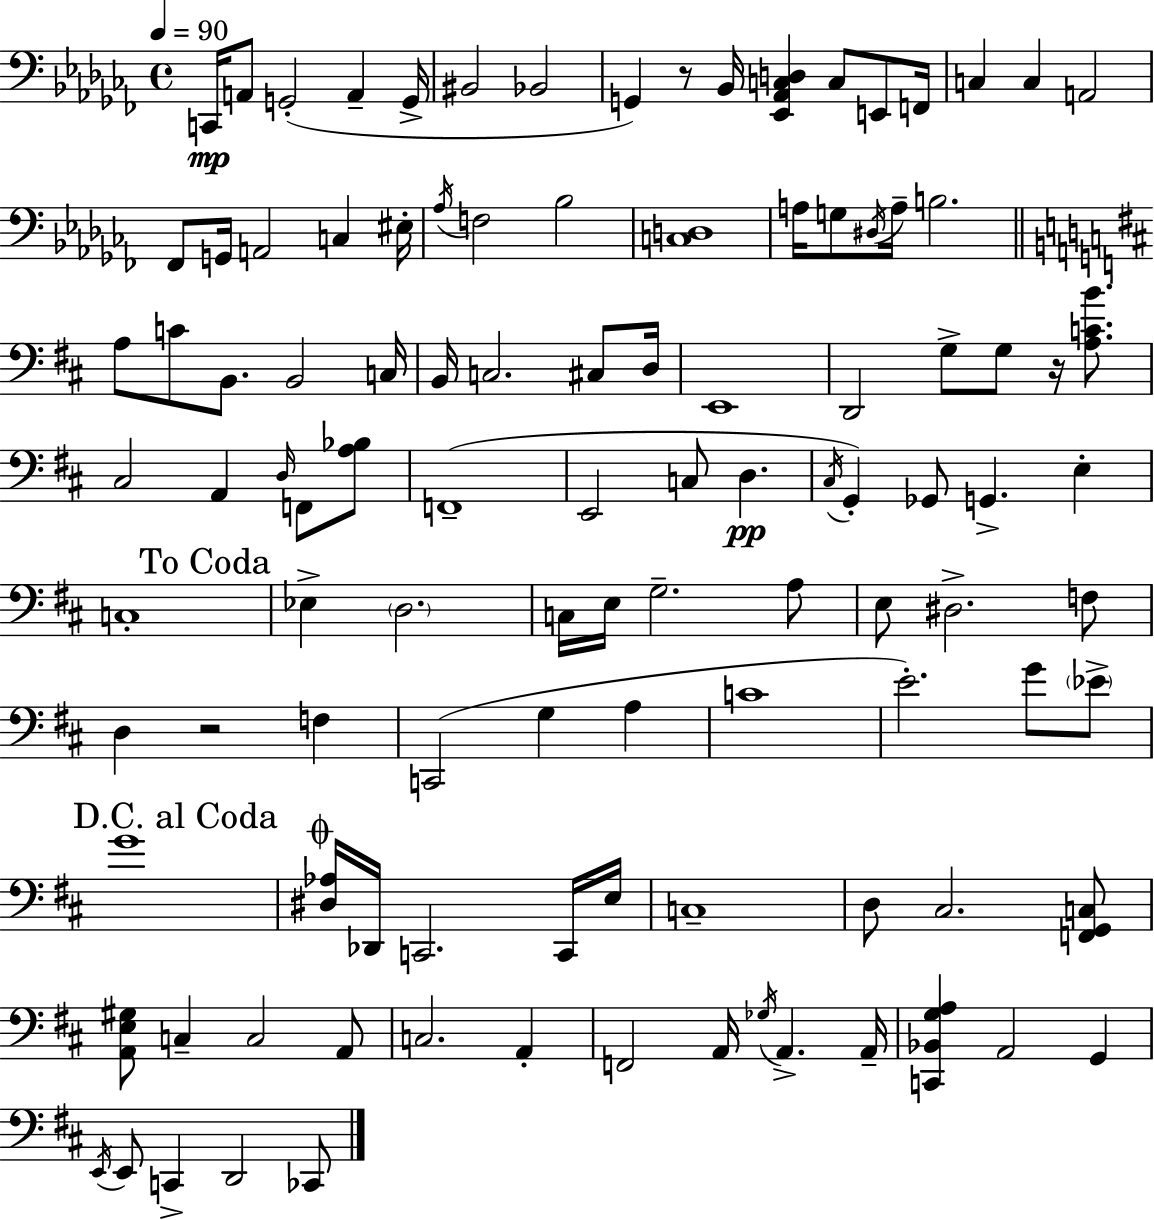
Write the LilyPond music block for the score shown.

{
  \clef bass
  \time 4/4
  \defaultTimeSignature
  \key aes \minor
  \tempo 4 = 90
  c,16\mp a,8 g,2-.( a,4-- g,16-> | bis,2 bes,2 | g,4) r8 bes,16 <ees, aes, c d>4 c8 e,8 f,16 | c4 c4 a,2 | \break fes,8 g,16 a,2 c4 eis16-. | \acciaccatura { aes16 } f2 bes2 | <c d>1 | a16 g8 \acciaccatura { dis16 } a16-- b2. | \break \bar "||" \break \key d \major a8 c'8 b,8. b,2 c16 | b,16 c2. cis8 d16 | e,1 | d,2 g8-> g8 r16 <a c' b'>8. | \break cis2 a,4 \grace { d16 } f,8 <a bes>8 | f,1--( | e,2 c8 d4.\pp | \acciaccatura { cis16 } g,4-.) ges,8 g,4.-> e4-. | \break c1-. | \once \override Score.RehearsalMark.break-visibility = #begin-of-line-invisible \once \override Score.RehearsalMark.self-alignment-X = #RIGHT \mark "To Coda" ees4-> \parenthesize d2. | c16 e16 g2.-- a8 | e8 dis2.-> f8 | \break d4 r2 f4 | c,2( g4 a4 | c'1 | e'2.-.) g'8 \parenthesize ees'8-> | \break g'1 | \once \override Score.RehearsalMark.break-visibility = #begin-of-line-invisible \once \override Score.RehearsalMark.self-alignment-X = #RIGHT \mark "D.C. al Coda" <>^\markup { \musicglyph "scripts.coda" } <dis aes>16 des,16 c,2. c,16 e16 | c1-- | d8 cis2. <f, g, c>8 | \break <a, e gis>8 c4-- c2 a,8 | c2. a,4-. | f,2 a,16 \acciaccatura { ges16 } a,4.-> a,16-- | <c, bes, g a>4 a,2 g,4 | \break \acciaccatura { e,16 } e,8 c,4-> d,2 ces,8 | \bar "|."
}